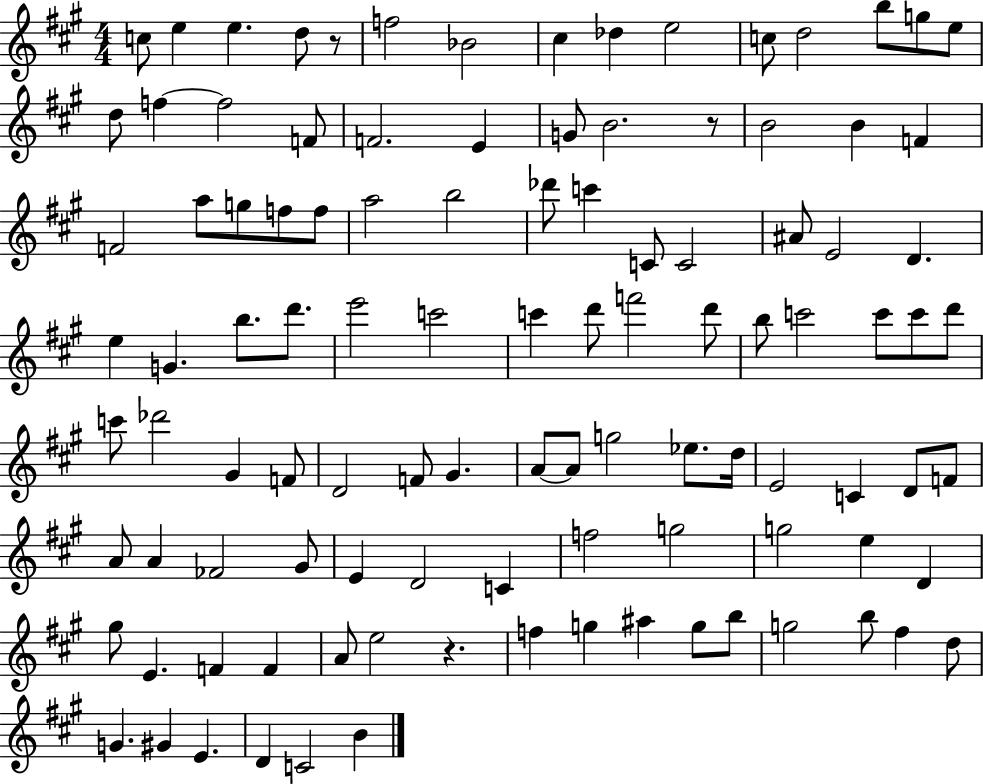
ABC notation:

X:1
T:
M:4/4
L:1/8
K:A
=c e2 e3 d z | =f4 _B4 | c2 _d2 e4 | =c d4 b =g e |
d =f2- =f4 =F | =F6 E2 | =G B6 z | B4 B2 =F2 |
=F4 a =g =f =f | a4 b4 | _d' =c'2 =C =C4 | ^A E4 D3 |
e2 =G3 b3/2 d'3/2 | e'4 =c'4 | =c'2 d' =f'4 d' | b =c'4 =c' =c' d' |
=c' _d'4 G2 =F | D4 =F G3 | A- A =g4 _e3/2 d/2 | E4 =C2 D =F |
A A2 _F4 G | E2 D4 =C2 | =f4 =g4 | =g4 e2 D2 |
g E3 =F2 =F2 | A e4 z3 | =f2 =g2 ^a2 =g b | =g4 b f2 d |
=G3 ^G2 E3 | D2 =C4 B2 |]